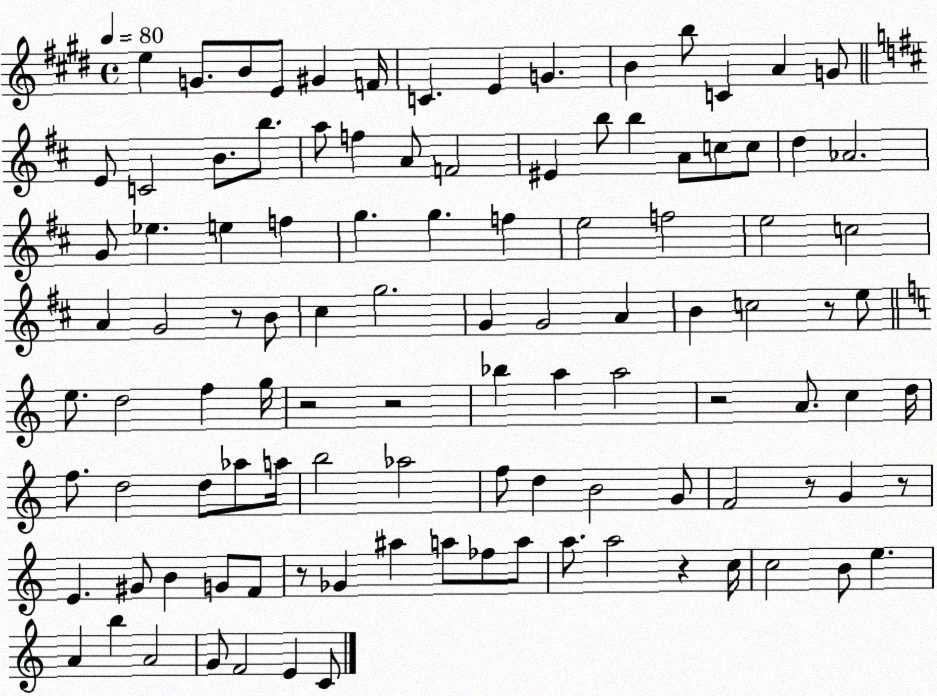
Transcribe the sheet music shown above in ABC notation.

X:1
T:
M:C
L:1/8
Q:1/4=80
K:E
e2 =G3/2 B E ^G2 =F/2 | =C3 E2 =G3 | B2 b =C2 A2 =G ||
K:D
E =C4 B3/2 b3/2 | a =f2 A =F4 | ^E2 b b2 A =c =c | d2 _A6 |
G _e3 =e2 =f2 | g3 g3 =f2 | e4 =f4 | e4 =c4 |
A2 G4 z B | c2 g6 | G2 G4 A2 | B2 =c4 z e ||
K:C
e3/2 d4 f2 g/2 | z4 z4 | _b2 a2 a4 | z4 A3/2 c2 d/2 |
f3/2 d4 d _a =a/2 | b4 _a4 | f d2 B4 G | F4 z G2 z |
E3 ^G B2 =G F | z _G2 ^a2 =a _f =a | a3/2 a4 z2 c/2 | c4 B e3 |
A2 b2 A4 | G F4 E2 C |]